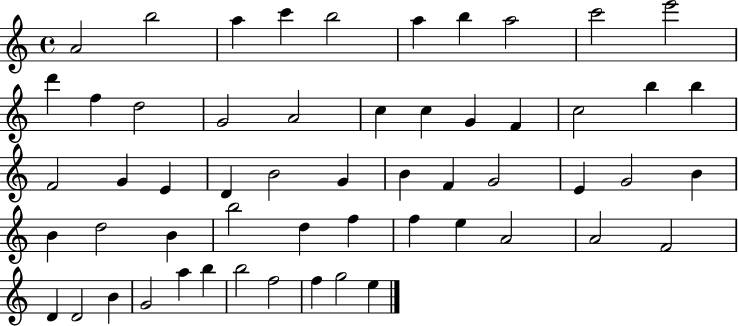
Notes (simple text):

A4/h B5/h A5/q C6/q B5/h A5/q B5/q A5/h C6/h E6/h D6/q F5/q D5/h G4/h A4/h C5/q C5/q G4/q F4/q C5/h B5/q B5/q F4/h G4/q E4/q D4/q B4/h G4/q B4/q F4/q G4/h E4/q G4/h B4/q B4/q D5/h B4/q B5/h D5/q F5/q F5/q E5/q A4/h A4/h F4/h D4/q D4/h B4/q G4/h A5/q B5/q B5/h F5/h F5/q G5/h E5/q